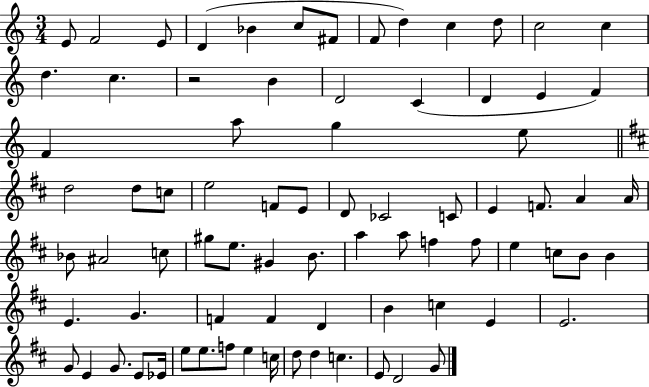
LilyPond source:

{
  \clef treble
  \numericTimeSignature
  \time 3/4
  \key c \major
  e'8 f'2 e'8 | d'4( bes'4 c''8 fis'8 | f'8 d''4) c''4 d''8 | c''2 c''4 | \break d''4. c''4. | r2 b'4 | d'2 c'4( | d'4 e'4 f'4) | \break f'4 a''8 g''4 e''8 | \bar "||" \break \key d \major d''2 d''8 c''8 | e''2 f'8 e'8 | d'8 ces'2 c'8 | e'4 f'8. a'4 a'16 | \break bes'8 ais'2 c''8 | gis''8 e''8. gis'4 b'8. | a''4 a''8 f''4 f''8 | e''4 c''8 b'8 b'4 | \break e'4. g'4. | f'4 f'4 d'4 | b'4 c''4 e'4 | e'2. | \break g'8 e'4 g'8. e'8 ees'16 | e''8 e''8. f''8 e''4 c''16 | d''8 d''4 c''4. | e'8 d'2 g'8 | \break \bar "|."
}